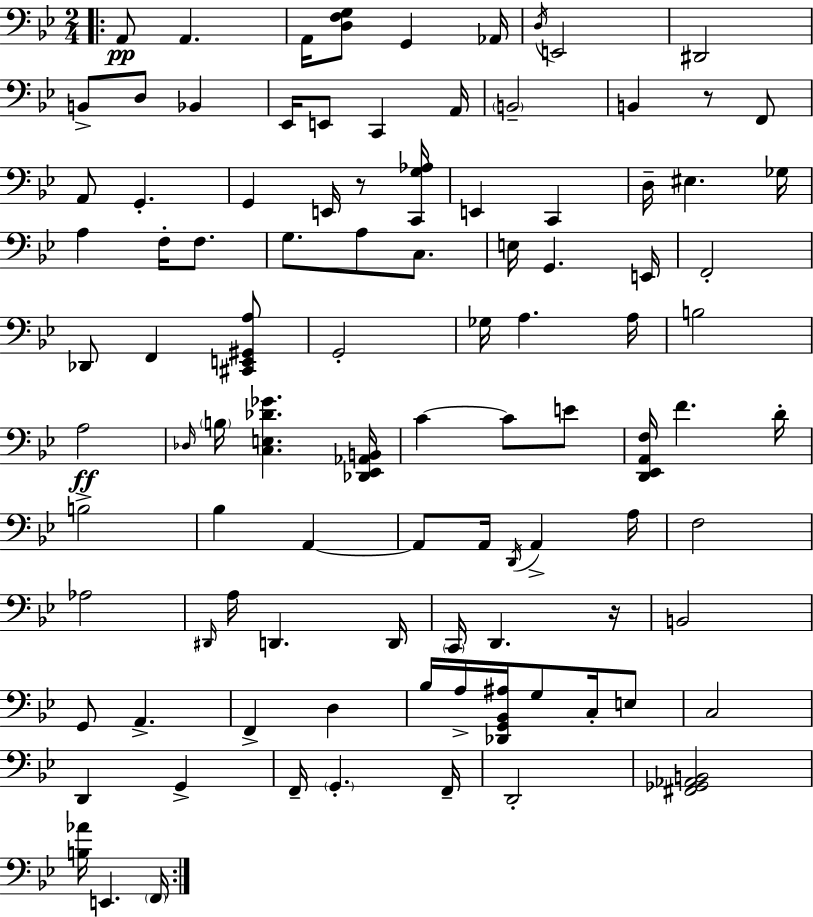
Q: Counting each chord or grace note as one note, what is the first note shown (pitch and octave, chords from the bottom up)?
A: A2